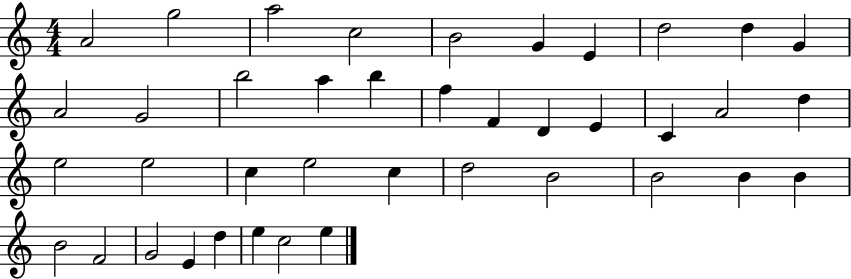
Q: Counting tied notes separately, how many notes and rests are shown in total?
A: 40